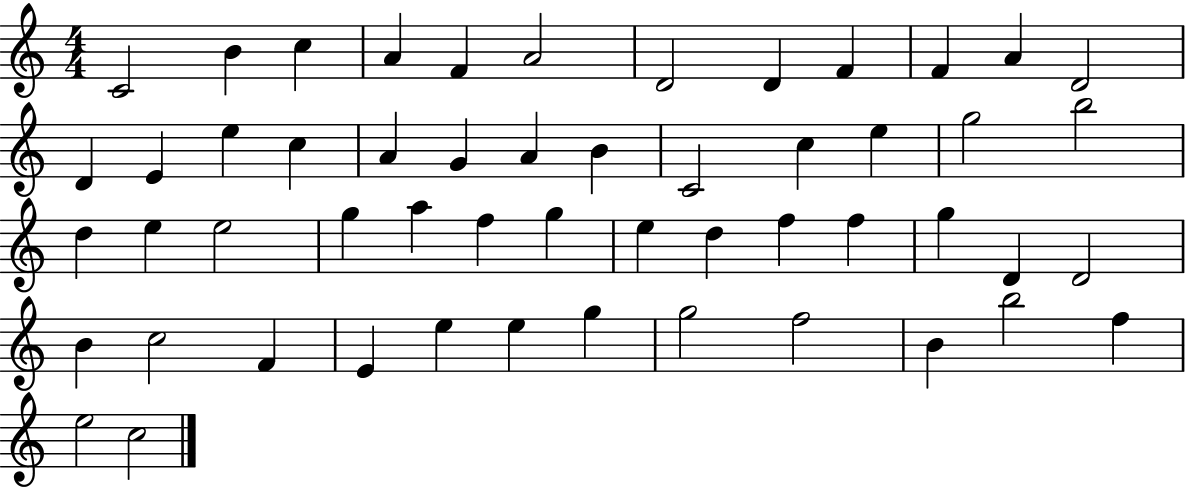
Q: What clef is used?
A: treble